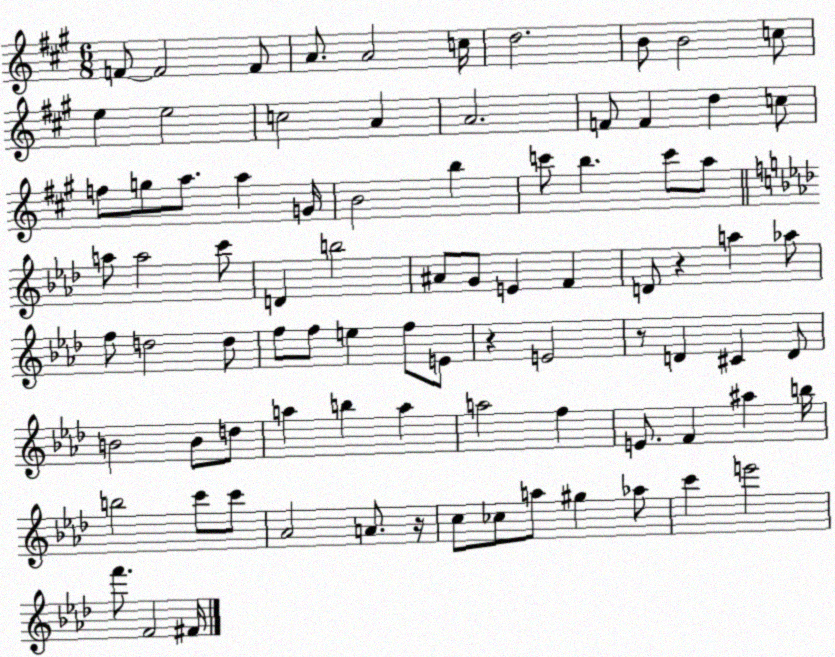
X:1
T:
M:6/8
L:1/8
K:A
=F- =F4 =F | A3/2 A4 =c/2 | d6 | B B4 =c |
e2 e4 | =c4 A2 | A6 | =F =F2 d2 =c |
=f =g a3/2 a2 =G/2 | B4 b2 | =c' b3 =c' a ||
K:Ab
=a =a4 c' | =D2 =b4 | ^A G =E2 F2 | =D z2 =a2 _a |
f =d4 =d | f f =e2 f =E | z2 =E4 | z =D2 ^C2 =D |
=B4 =B =d | =a2 =b2 =a2 | =a4 f2 | =E3/2 F2 ^a2 =b/2 |
=b4 c' c' | A4 =A3/2 z/2 | c _c =a ^g2 _a | c'2 =e'4 |
f'3/2 F4 ^F/2 |]